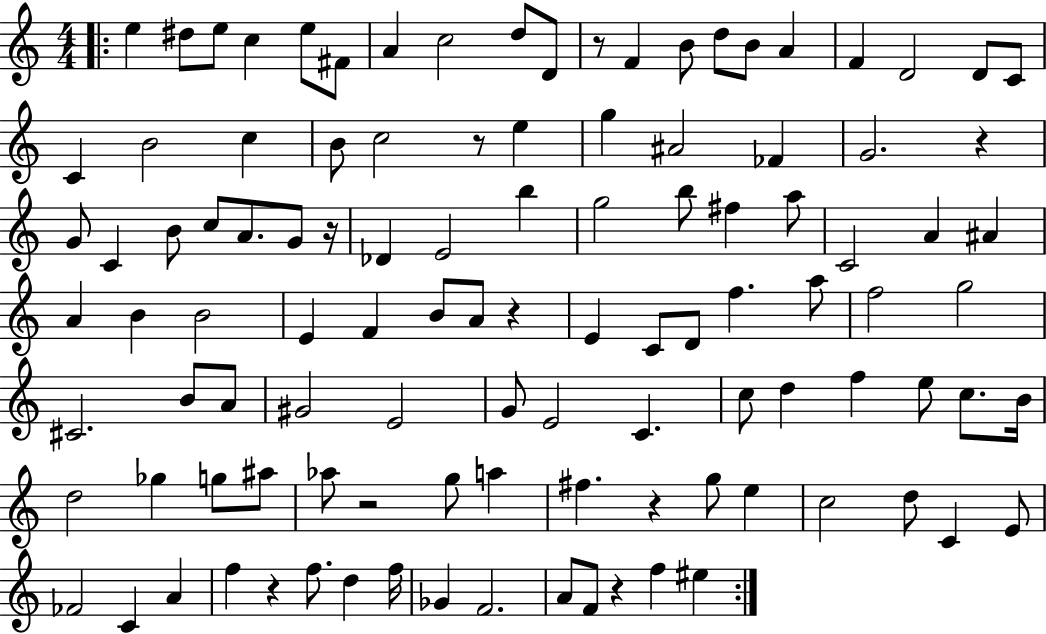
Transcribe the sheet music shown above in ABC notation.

X:1
T:
M:4/4
L:1/8
K:C
|: e2 ^d e c2 e ^F | A2 c4 d D | z F2 B d B A2 | F2 D4 D C |
C2 B4 c2 | B c4 z e2 | g2 ^A4 _F2 | G6 z2 |
G C2 B c A3/2 G z/2 | _D2 E4 b2 | g4 b ^f2 a | C4 A2 ^A2 |
A2 B2 B4 | E2 F2 B A z2 | E2 C D f3 a | f4 g4 |
^C6 B A | ^G4 E4 | G E4 C3 | c d2 f2 e c3/2 B/2 |
d4 _g2 =g ^a | _a z4 g =a2 | ^f3 z2 g e2 | c4 d C2 E |
_F4 C2 A2 | f2 z2 f3/2 d2 f/2 | _G2 F6 | A F z2 f2 ^e2 :|